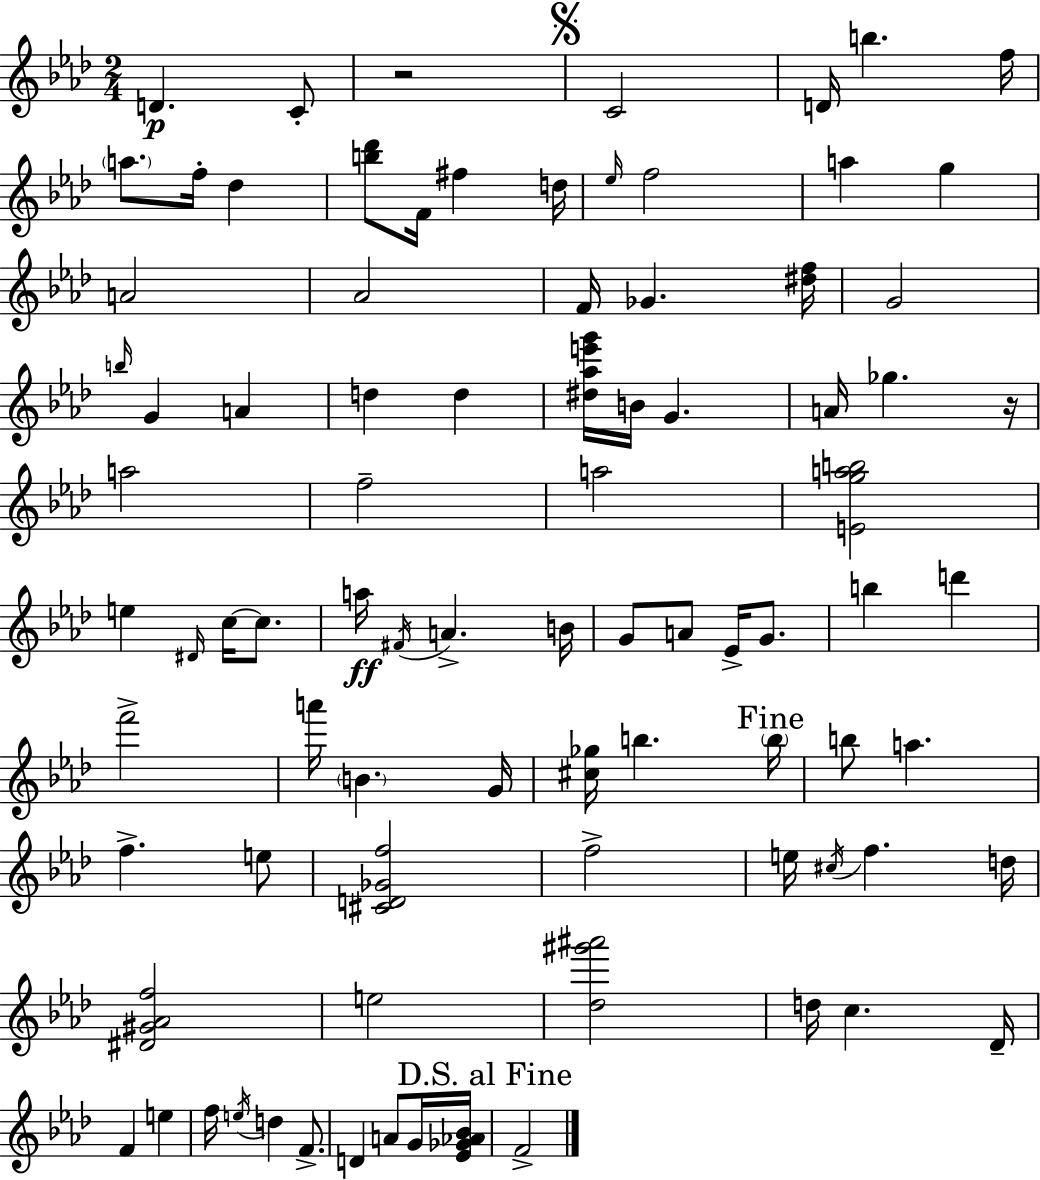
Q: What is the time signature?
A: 2/4